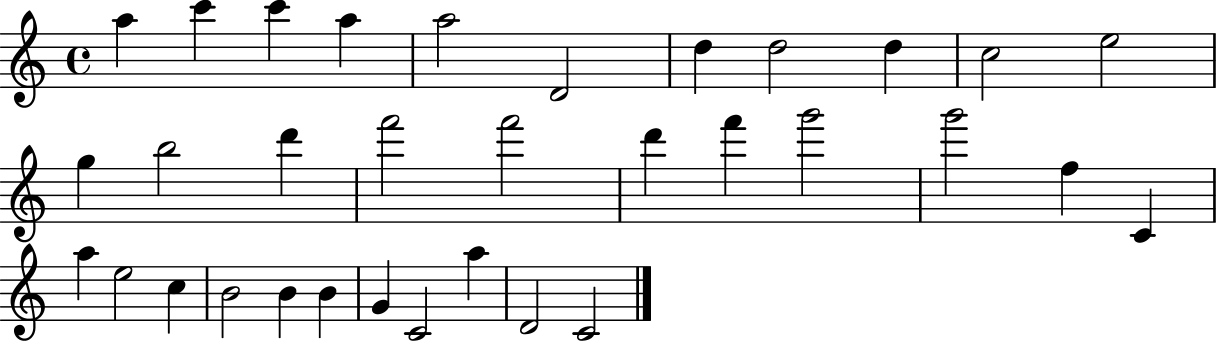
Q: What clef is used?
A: treble